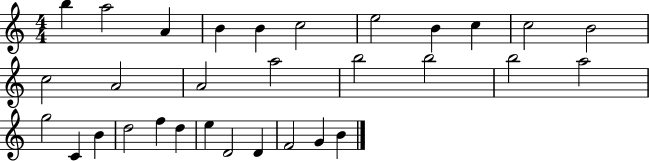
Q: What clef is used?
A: treble